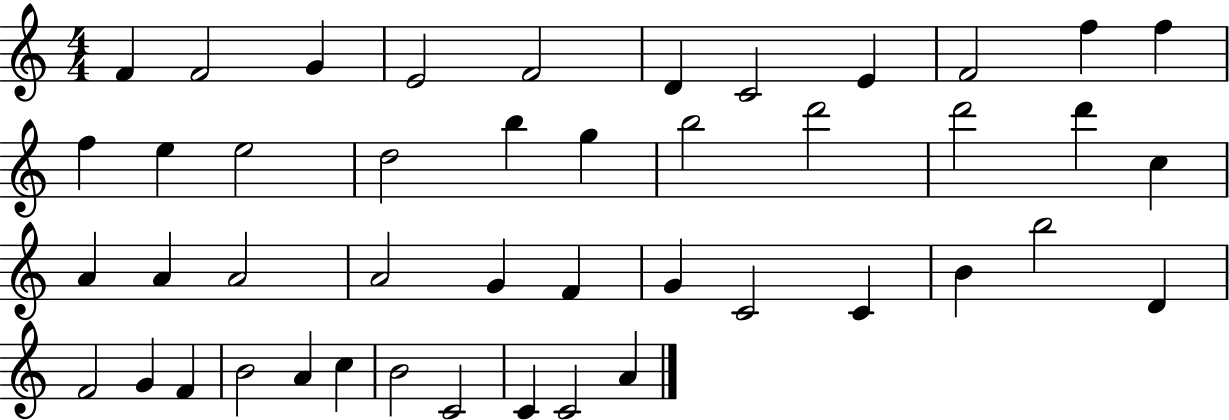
F4/q F4/h G4/q E4/h F4/h D4/q C4/h E4/q F4/h F5/q F5/q F5/q E5/q E5/h D5/h B5/q G5/q B5/h D6/h D6/h D6/q C5/q A4/q A4/q A4/h A4/h G4/q F4/q G4/q C4/h C4/q B4/q B5/h D4/q F4/h G4/q F4/q B4/h A4/q C5/q B4/h C4/h C4/q C4/h A4/q